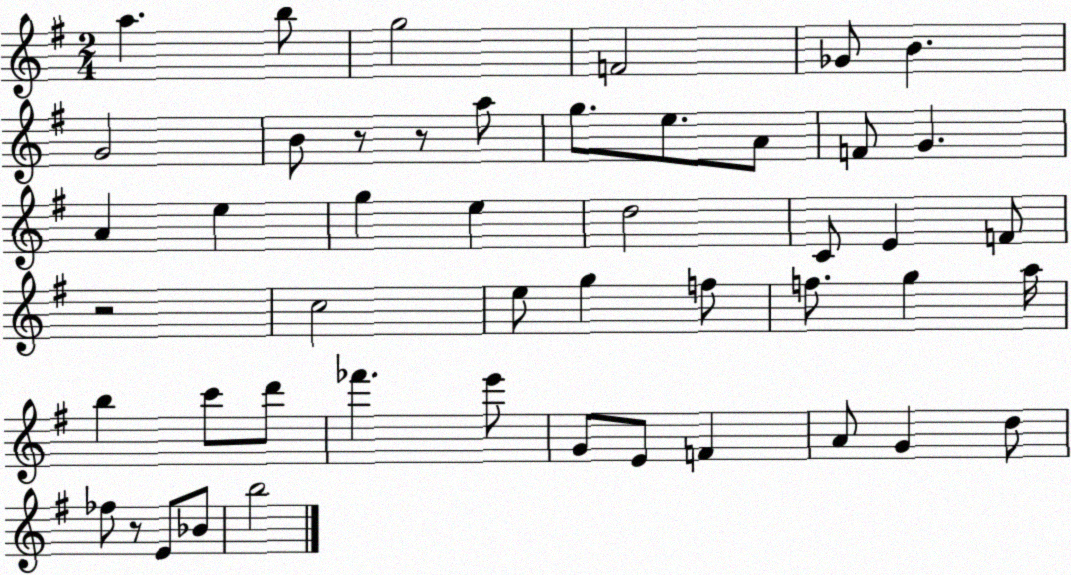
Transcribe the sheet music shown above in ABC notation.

X:1
T:
M:2/4
L:1/8
K:G
a3 b | g4 | =F4 | _G B3 |
G4 | B z z a | g3/2 e3/2 A | =F G3 |
A2 e2 | g2 e2 | d4 | C E2 =F |
z4 | c4 | e g2 =f | =f3/2 g2 a/2 |
b2 c' d' | _f'3 e' | G E =F2 | A G2 d |
_f z E _B | b4 |]